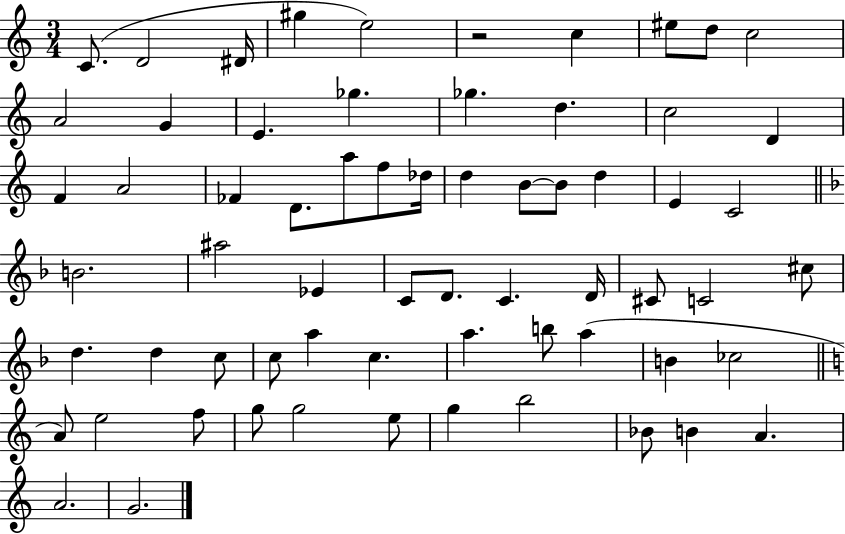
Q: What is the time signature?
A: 3/4